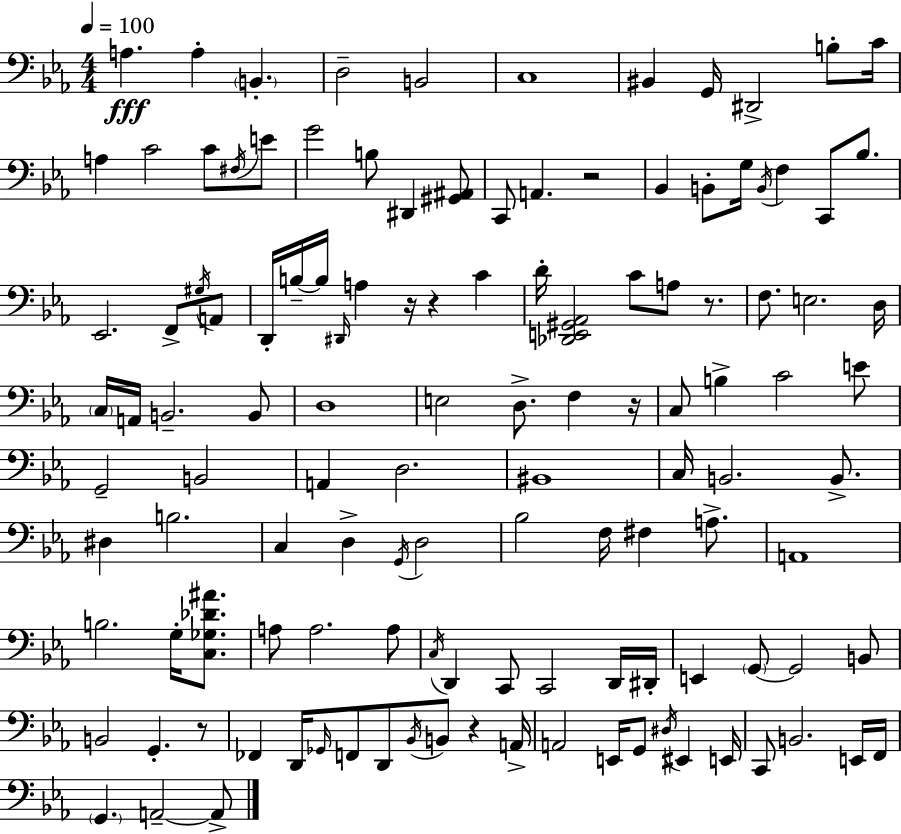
X:1
T:
M:4/4
L:1/8
Q:1/4=100
K:Cm clef=bass
!fff!=A,3 .=A,2 .=B,,3 | !tenuto!D,4 =B,,4 | C,8 | ^B,,2 G,,/2 !accent!^D,,4 .=B, C/2 |
=A,2 C4 C {/^F,/2} =E | G4 =B, ^D,,2 [^G,,^A,,] | C,, =A,,3 z4 | B,,2 .=B,, G,/2 {/=B,,/2} F,2 C,, _B,3/2 |
E,,6 !accent!F,, {/^G,/2} =A,, | .D,,/2 !tenuto!=B,/2- =B,/2 {^D,,/2} =A,2 z/2 z2 C2 | .D/2 [_D,,=E,,^G,,A,,]4 C =A, z3/2 | F,3/2 =E,6 D,/2 |
C,/2 =A,,/2 !tenuto!=B,,6 =B,, | D,8 | =E,4 !accent!D,3/2 F,2 z/2 | C, !accent!=B,2 C4 =E |
!tenuto!G,,4 =B,,4 | =A,,2 D,6 | ^B,,8 | C,/2 =B,,6 !accent!=B,,3/2 |
^D,2 =B,6 | C,2 !accent!D,2 {/G,,/2} D,4 | B,4 F,/2 ^F,2 !accent!=A,3/2 | =A,,8 |
=B,6 .G,/2 [C,_G,_D^A]3/2 | =A, =A,6 =A, | {/C,/2} D,,2 C,, C,,4 D,,/2 .^D,,/2 | =E,,2 G,,- G,,4 =B,, |
=B,,4 .G,,3 z | _F,,2 D,,/2 {_G,,/2} =F,, D,, {/B,,/2} =B,, z2 !accent!=A,,/2 | =A,,4 =E,,/2 G,, {/^D,/2} ^E,,2 =E,,/2 | C,, =B,,6 =E,,/2 F,,/2 |
G,,3 !tenuto!=A,,4- !accent!=A,, |]